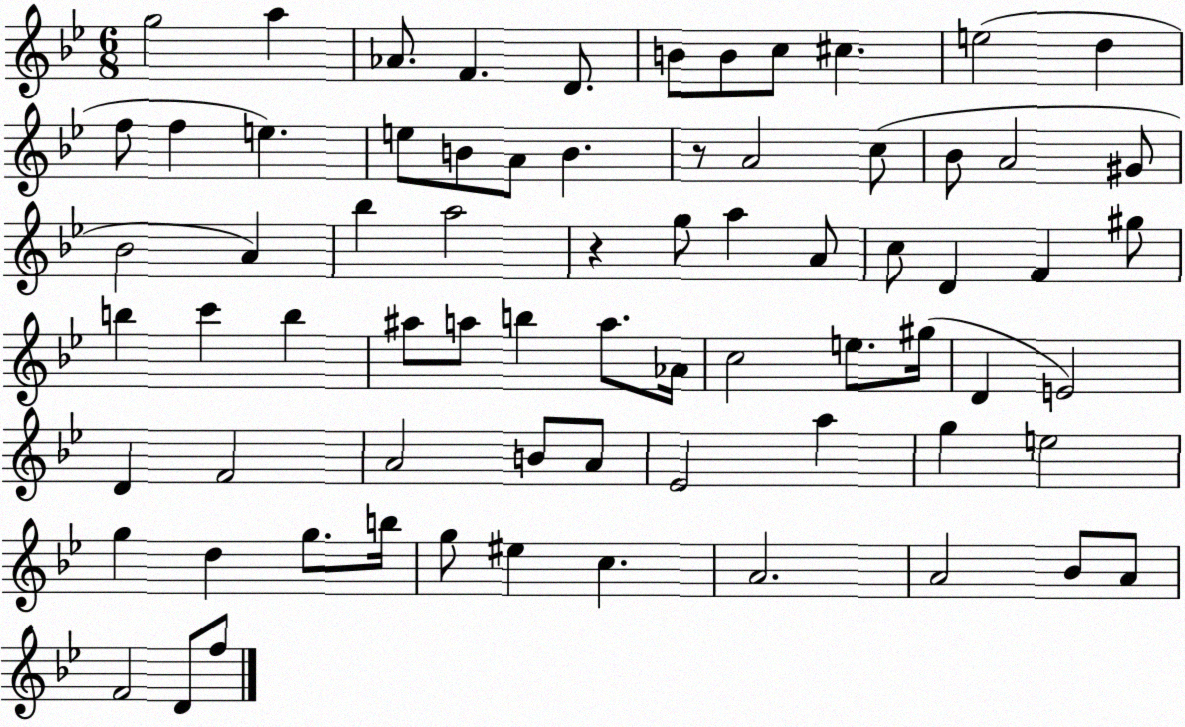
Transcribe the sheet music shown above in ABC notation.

X:1
T:
M:6/8
L:1/8
K:Bb
g4 a2 | _A3/2 F3 D3/2 | =B =B c ^c3 | (=e4 d2 |
f f2 =e3) | =e =B A =B3 | z A4 (c | B A4 ^G |
B4 A2) | b2 a4 | z2 g a2 A | c D2 F2 ^g |
=b2 c'2 =b2 | ^a =a =b2 =a3/2 _A/2 | c4 =e3/2 (^g/2 | D2 =E4) |
D2 F4 | A4 =B A | E4 a2 | g2 =e4 |
g2 d2 g3/2 =b/2 | g ^e2 c3 | A6 | A4 B A |
F4 D f |]